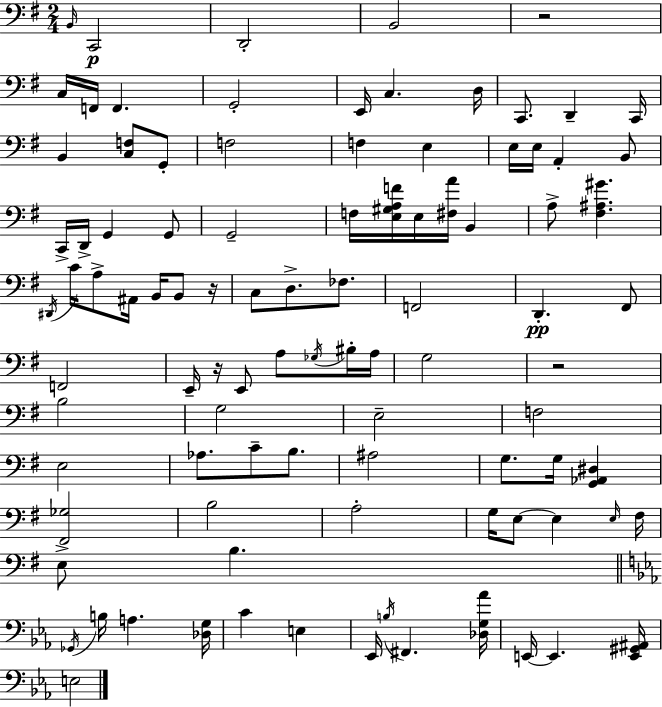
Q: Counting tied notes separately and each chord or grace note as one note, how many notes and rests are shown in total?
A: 96